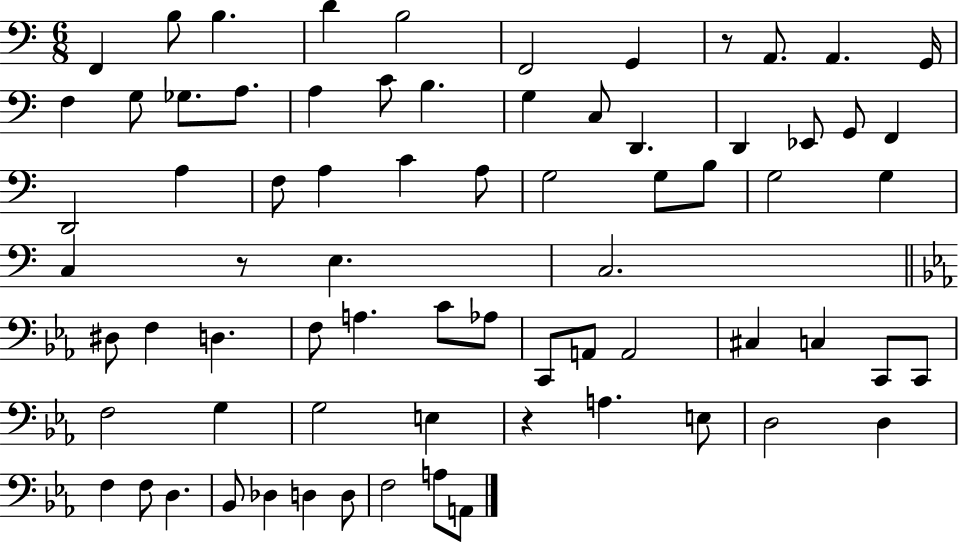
F2/q B3/e B3/q. D4/q B3/h F2/h G2/q R/e A2/e. A2/q. G2/s F3/q G3/e Gb3/e. A3/e. A3/q C4/e B3/q. G3/q C3/e D2/q. D2/q Eb2/e G2/e F2/q D2/h A3/q F3/e A3/q C4/q A3/e G3/h G3/e B3/e G3/h G3/q C3/q R/e E3/q. C3/h. D#3/e F3/q D3/q. F3/e A3/q. C4/e Ab3/e C2/e A2/e A2/h C#3/q C3/q C2/e C2/e F3/h G3/q G3/h E3/q R/q A3/q. E3/e D3/h D3/q F3/q F3/e D3/q. Bb2/e Db3/q D3/q D3/e F3/h A3/e A2/e